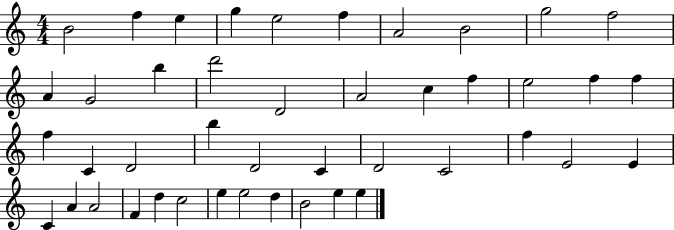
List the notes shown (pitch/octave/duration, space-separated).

B4/h F5/q E5/q G5/q E5/h F5/q A4/h B4/h G5/h F5/h A4/q G4/h B5/q D6/h D4/h A4/h C5/q F5/q E5/h F5/q F5/q F5/q C4/q D4/h B5/q D4/h C4/q D4/h C4/h F5/q E4/h E4/q C4/q A4/q A4/h F4/q D5/q C5/h E5/q E5/h D5/q B4/h E5/q E5/q